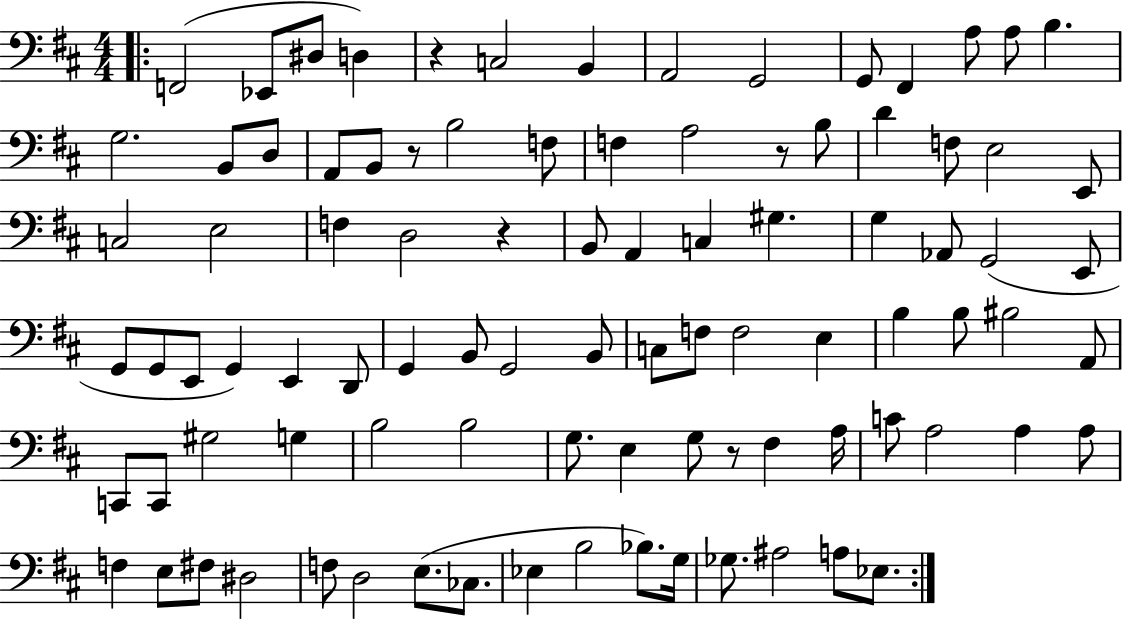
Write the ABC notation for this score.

X:1
T:
M:4/4
L:1/8
K:D clef=bass
|: (=F,,4 _E,, ^D, =D,2) | z2 =C,4 B,,2 | A,,4 G,,4 | G,, F,,2 A, A, B,3 |
G,6 B,, D, | A,, B,, z B,4 =F, | =F,2 A,4 z B, | D2 =F, E,4 E,, |
=C,4 E,4 | =F,2 D,4 z2 | B,, A,,2 =C,2 ^G,3 | G,2 _A,, (G,,4 E,, |
G,, G,, E,, G,,2) E,,2 D,, | G,,2 B,, G,,4 B,, | =C, =F, =F,4 E,2 | B,2 B, ^B,4 A,, |
=C,, =C,, ^G,4 =G,2 | B,4 B,4 | G,3/2 E,2 G, z F,2 A,/2 | =C A,4 A,2 A, |
=F,2 E, ^F, ^D,4 | =F, D,4 (E,3/2 _C,3/2 | _E,2 B,4 _B,3/2) G,/2 | _G,3/2 ^A,4 =A, _E,3/2 :|